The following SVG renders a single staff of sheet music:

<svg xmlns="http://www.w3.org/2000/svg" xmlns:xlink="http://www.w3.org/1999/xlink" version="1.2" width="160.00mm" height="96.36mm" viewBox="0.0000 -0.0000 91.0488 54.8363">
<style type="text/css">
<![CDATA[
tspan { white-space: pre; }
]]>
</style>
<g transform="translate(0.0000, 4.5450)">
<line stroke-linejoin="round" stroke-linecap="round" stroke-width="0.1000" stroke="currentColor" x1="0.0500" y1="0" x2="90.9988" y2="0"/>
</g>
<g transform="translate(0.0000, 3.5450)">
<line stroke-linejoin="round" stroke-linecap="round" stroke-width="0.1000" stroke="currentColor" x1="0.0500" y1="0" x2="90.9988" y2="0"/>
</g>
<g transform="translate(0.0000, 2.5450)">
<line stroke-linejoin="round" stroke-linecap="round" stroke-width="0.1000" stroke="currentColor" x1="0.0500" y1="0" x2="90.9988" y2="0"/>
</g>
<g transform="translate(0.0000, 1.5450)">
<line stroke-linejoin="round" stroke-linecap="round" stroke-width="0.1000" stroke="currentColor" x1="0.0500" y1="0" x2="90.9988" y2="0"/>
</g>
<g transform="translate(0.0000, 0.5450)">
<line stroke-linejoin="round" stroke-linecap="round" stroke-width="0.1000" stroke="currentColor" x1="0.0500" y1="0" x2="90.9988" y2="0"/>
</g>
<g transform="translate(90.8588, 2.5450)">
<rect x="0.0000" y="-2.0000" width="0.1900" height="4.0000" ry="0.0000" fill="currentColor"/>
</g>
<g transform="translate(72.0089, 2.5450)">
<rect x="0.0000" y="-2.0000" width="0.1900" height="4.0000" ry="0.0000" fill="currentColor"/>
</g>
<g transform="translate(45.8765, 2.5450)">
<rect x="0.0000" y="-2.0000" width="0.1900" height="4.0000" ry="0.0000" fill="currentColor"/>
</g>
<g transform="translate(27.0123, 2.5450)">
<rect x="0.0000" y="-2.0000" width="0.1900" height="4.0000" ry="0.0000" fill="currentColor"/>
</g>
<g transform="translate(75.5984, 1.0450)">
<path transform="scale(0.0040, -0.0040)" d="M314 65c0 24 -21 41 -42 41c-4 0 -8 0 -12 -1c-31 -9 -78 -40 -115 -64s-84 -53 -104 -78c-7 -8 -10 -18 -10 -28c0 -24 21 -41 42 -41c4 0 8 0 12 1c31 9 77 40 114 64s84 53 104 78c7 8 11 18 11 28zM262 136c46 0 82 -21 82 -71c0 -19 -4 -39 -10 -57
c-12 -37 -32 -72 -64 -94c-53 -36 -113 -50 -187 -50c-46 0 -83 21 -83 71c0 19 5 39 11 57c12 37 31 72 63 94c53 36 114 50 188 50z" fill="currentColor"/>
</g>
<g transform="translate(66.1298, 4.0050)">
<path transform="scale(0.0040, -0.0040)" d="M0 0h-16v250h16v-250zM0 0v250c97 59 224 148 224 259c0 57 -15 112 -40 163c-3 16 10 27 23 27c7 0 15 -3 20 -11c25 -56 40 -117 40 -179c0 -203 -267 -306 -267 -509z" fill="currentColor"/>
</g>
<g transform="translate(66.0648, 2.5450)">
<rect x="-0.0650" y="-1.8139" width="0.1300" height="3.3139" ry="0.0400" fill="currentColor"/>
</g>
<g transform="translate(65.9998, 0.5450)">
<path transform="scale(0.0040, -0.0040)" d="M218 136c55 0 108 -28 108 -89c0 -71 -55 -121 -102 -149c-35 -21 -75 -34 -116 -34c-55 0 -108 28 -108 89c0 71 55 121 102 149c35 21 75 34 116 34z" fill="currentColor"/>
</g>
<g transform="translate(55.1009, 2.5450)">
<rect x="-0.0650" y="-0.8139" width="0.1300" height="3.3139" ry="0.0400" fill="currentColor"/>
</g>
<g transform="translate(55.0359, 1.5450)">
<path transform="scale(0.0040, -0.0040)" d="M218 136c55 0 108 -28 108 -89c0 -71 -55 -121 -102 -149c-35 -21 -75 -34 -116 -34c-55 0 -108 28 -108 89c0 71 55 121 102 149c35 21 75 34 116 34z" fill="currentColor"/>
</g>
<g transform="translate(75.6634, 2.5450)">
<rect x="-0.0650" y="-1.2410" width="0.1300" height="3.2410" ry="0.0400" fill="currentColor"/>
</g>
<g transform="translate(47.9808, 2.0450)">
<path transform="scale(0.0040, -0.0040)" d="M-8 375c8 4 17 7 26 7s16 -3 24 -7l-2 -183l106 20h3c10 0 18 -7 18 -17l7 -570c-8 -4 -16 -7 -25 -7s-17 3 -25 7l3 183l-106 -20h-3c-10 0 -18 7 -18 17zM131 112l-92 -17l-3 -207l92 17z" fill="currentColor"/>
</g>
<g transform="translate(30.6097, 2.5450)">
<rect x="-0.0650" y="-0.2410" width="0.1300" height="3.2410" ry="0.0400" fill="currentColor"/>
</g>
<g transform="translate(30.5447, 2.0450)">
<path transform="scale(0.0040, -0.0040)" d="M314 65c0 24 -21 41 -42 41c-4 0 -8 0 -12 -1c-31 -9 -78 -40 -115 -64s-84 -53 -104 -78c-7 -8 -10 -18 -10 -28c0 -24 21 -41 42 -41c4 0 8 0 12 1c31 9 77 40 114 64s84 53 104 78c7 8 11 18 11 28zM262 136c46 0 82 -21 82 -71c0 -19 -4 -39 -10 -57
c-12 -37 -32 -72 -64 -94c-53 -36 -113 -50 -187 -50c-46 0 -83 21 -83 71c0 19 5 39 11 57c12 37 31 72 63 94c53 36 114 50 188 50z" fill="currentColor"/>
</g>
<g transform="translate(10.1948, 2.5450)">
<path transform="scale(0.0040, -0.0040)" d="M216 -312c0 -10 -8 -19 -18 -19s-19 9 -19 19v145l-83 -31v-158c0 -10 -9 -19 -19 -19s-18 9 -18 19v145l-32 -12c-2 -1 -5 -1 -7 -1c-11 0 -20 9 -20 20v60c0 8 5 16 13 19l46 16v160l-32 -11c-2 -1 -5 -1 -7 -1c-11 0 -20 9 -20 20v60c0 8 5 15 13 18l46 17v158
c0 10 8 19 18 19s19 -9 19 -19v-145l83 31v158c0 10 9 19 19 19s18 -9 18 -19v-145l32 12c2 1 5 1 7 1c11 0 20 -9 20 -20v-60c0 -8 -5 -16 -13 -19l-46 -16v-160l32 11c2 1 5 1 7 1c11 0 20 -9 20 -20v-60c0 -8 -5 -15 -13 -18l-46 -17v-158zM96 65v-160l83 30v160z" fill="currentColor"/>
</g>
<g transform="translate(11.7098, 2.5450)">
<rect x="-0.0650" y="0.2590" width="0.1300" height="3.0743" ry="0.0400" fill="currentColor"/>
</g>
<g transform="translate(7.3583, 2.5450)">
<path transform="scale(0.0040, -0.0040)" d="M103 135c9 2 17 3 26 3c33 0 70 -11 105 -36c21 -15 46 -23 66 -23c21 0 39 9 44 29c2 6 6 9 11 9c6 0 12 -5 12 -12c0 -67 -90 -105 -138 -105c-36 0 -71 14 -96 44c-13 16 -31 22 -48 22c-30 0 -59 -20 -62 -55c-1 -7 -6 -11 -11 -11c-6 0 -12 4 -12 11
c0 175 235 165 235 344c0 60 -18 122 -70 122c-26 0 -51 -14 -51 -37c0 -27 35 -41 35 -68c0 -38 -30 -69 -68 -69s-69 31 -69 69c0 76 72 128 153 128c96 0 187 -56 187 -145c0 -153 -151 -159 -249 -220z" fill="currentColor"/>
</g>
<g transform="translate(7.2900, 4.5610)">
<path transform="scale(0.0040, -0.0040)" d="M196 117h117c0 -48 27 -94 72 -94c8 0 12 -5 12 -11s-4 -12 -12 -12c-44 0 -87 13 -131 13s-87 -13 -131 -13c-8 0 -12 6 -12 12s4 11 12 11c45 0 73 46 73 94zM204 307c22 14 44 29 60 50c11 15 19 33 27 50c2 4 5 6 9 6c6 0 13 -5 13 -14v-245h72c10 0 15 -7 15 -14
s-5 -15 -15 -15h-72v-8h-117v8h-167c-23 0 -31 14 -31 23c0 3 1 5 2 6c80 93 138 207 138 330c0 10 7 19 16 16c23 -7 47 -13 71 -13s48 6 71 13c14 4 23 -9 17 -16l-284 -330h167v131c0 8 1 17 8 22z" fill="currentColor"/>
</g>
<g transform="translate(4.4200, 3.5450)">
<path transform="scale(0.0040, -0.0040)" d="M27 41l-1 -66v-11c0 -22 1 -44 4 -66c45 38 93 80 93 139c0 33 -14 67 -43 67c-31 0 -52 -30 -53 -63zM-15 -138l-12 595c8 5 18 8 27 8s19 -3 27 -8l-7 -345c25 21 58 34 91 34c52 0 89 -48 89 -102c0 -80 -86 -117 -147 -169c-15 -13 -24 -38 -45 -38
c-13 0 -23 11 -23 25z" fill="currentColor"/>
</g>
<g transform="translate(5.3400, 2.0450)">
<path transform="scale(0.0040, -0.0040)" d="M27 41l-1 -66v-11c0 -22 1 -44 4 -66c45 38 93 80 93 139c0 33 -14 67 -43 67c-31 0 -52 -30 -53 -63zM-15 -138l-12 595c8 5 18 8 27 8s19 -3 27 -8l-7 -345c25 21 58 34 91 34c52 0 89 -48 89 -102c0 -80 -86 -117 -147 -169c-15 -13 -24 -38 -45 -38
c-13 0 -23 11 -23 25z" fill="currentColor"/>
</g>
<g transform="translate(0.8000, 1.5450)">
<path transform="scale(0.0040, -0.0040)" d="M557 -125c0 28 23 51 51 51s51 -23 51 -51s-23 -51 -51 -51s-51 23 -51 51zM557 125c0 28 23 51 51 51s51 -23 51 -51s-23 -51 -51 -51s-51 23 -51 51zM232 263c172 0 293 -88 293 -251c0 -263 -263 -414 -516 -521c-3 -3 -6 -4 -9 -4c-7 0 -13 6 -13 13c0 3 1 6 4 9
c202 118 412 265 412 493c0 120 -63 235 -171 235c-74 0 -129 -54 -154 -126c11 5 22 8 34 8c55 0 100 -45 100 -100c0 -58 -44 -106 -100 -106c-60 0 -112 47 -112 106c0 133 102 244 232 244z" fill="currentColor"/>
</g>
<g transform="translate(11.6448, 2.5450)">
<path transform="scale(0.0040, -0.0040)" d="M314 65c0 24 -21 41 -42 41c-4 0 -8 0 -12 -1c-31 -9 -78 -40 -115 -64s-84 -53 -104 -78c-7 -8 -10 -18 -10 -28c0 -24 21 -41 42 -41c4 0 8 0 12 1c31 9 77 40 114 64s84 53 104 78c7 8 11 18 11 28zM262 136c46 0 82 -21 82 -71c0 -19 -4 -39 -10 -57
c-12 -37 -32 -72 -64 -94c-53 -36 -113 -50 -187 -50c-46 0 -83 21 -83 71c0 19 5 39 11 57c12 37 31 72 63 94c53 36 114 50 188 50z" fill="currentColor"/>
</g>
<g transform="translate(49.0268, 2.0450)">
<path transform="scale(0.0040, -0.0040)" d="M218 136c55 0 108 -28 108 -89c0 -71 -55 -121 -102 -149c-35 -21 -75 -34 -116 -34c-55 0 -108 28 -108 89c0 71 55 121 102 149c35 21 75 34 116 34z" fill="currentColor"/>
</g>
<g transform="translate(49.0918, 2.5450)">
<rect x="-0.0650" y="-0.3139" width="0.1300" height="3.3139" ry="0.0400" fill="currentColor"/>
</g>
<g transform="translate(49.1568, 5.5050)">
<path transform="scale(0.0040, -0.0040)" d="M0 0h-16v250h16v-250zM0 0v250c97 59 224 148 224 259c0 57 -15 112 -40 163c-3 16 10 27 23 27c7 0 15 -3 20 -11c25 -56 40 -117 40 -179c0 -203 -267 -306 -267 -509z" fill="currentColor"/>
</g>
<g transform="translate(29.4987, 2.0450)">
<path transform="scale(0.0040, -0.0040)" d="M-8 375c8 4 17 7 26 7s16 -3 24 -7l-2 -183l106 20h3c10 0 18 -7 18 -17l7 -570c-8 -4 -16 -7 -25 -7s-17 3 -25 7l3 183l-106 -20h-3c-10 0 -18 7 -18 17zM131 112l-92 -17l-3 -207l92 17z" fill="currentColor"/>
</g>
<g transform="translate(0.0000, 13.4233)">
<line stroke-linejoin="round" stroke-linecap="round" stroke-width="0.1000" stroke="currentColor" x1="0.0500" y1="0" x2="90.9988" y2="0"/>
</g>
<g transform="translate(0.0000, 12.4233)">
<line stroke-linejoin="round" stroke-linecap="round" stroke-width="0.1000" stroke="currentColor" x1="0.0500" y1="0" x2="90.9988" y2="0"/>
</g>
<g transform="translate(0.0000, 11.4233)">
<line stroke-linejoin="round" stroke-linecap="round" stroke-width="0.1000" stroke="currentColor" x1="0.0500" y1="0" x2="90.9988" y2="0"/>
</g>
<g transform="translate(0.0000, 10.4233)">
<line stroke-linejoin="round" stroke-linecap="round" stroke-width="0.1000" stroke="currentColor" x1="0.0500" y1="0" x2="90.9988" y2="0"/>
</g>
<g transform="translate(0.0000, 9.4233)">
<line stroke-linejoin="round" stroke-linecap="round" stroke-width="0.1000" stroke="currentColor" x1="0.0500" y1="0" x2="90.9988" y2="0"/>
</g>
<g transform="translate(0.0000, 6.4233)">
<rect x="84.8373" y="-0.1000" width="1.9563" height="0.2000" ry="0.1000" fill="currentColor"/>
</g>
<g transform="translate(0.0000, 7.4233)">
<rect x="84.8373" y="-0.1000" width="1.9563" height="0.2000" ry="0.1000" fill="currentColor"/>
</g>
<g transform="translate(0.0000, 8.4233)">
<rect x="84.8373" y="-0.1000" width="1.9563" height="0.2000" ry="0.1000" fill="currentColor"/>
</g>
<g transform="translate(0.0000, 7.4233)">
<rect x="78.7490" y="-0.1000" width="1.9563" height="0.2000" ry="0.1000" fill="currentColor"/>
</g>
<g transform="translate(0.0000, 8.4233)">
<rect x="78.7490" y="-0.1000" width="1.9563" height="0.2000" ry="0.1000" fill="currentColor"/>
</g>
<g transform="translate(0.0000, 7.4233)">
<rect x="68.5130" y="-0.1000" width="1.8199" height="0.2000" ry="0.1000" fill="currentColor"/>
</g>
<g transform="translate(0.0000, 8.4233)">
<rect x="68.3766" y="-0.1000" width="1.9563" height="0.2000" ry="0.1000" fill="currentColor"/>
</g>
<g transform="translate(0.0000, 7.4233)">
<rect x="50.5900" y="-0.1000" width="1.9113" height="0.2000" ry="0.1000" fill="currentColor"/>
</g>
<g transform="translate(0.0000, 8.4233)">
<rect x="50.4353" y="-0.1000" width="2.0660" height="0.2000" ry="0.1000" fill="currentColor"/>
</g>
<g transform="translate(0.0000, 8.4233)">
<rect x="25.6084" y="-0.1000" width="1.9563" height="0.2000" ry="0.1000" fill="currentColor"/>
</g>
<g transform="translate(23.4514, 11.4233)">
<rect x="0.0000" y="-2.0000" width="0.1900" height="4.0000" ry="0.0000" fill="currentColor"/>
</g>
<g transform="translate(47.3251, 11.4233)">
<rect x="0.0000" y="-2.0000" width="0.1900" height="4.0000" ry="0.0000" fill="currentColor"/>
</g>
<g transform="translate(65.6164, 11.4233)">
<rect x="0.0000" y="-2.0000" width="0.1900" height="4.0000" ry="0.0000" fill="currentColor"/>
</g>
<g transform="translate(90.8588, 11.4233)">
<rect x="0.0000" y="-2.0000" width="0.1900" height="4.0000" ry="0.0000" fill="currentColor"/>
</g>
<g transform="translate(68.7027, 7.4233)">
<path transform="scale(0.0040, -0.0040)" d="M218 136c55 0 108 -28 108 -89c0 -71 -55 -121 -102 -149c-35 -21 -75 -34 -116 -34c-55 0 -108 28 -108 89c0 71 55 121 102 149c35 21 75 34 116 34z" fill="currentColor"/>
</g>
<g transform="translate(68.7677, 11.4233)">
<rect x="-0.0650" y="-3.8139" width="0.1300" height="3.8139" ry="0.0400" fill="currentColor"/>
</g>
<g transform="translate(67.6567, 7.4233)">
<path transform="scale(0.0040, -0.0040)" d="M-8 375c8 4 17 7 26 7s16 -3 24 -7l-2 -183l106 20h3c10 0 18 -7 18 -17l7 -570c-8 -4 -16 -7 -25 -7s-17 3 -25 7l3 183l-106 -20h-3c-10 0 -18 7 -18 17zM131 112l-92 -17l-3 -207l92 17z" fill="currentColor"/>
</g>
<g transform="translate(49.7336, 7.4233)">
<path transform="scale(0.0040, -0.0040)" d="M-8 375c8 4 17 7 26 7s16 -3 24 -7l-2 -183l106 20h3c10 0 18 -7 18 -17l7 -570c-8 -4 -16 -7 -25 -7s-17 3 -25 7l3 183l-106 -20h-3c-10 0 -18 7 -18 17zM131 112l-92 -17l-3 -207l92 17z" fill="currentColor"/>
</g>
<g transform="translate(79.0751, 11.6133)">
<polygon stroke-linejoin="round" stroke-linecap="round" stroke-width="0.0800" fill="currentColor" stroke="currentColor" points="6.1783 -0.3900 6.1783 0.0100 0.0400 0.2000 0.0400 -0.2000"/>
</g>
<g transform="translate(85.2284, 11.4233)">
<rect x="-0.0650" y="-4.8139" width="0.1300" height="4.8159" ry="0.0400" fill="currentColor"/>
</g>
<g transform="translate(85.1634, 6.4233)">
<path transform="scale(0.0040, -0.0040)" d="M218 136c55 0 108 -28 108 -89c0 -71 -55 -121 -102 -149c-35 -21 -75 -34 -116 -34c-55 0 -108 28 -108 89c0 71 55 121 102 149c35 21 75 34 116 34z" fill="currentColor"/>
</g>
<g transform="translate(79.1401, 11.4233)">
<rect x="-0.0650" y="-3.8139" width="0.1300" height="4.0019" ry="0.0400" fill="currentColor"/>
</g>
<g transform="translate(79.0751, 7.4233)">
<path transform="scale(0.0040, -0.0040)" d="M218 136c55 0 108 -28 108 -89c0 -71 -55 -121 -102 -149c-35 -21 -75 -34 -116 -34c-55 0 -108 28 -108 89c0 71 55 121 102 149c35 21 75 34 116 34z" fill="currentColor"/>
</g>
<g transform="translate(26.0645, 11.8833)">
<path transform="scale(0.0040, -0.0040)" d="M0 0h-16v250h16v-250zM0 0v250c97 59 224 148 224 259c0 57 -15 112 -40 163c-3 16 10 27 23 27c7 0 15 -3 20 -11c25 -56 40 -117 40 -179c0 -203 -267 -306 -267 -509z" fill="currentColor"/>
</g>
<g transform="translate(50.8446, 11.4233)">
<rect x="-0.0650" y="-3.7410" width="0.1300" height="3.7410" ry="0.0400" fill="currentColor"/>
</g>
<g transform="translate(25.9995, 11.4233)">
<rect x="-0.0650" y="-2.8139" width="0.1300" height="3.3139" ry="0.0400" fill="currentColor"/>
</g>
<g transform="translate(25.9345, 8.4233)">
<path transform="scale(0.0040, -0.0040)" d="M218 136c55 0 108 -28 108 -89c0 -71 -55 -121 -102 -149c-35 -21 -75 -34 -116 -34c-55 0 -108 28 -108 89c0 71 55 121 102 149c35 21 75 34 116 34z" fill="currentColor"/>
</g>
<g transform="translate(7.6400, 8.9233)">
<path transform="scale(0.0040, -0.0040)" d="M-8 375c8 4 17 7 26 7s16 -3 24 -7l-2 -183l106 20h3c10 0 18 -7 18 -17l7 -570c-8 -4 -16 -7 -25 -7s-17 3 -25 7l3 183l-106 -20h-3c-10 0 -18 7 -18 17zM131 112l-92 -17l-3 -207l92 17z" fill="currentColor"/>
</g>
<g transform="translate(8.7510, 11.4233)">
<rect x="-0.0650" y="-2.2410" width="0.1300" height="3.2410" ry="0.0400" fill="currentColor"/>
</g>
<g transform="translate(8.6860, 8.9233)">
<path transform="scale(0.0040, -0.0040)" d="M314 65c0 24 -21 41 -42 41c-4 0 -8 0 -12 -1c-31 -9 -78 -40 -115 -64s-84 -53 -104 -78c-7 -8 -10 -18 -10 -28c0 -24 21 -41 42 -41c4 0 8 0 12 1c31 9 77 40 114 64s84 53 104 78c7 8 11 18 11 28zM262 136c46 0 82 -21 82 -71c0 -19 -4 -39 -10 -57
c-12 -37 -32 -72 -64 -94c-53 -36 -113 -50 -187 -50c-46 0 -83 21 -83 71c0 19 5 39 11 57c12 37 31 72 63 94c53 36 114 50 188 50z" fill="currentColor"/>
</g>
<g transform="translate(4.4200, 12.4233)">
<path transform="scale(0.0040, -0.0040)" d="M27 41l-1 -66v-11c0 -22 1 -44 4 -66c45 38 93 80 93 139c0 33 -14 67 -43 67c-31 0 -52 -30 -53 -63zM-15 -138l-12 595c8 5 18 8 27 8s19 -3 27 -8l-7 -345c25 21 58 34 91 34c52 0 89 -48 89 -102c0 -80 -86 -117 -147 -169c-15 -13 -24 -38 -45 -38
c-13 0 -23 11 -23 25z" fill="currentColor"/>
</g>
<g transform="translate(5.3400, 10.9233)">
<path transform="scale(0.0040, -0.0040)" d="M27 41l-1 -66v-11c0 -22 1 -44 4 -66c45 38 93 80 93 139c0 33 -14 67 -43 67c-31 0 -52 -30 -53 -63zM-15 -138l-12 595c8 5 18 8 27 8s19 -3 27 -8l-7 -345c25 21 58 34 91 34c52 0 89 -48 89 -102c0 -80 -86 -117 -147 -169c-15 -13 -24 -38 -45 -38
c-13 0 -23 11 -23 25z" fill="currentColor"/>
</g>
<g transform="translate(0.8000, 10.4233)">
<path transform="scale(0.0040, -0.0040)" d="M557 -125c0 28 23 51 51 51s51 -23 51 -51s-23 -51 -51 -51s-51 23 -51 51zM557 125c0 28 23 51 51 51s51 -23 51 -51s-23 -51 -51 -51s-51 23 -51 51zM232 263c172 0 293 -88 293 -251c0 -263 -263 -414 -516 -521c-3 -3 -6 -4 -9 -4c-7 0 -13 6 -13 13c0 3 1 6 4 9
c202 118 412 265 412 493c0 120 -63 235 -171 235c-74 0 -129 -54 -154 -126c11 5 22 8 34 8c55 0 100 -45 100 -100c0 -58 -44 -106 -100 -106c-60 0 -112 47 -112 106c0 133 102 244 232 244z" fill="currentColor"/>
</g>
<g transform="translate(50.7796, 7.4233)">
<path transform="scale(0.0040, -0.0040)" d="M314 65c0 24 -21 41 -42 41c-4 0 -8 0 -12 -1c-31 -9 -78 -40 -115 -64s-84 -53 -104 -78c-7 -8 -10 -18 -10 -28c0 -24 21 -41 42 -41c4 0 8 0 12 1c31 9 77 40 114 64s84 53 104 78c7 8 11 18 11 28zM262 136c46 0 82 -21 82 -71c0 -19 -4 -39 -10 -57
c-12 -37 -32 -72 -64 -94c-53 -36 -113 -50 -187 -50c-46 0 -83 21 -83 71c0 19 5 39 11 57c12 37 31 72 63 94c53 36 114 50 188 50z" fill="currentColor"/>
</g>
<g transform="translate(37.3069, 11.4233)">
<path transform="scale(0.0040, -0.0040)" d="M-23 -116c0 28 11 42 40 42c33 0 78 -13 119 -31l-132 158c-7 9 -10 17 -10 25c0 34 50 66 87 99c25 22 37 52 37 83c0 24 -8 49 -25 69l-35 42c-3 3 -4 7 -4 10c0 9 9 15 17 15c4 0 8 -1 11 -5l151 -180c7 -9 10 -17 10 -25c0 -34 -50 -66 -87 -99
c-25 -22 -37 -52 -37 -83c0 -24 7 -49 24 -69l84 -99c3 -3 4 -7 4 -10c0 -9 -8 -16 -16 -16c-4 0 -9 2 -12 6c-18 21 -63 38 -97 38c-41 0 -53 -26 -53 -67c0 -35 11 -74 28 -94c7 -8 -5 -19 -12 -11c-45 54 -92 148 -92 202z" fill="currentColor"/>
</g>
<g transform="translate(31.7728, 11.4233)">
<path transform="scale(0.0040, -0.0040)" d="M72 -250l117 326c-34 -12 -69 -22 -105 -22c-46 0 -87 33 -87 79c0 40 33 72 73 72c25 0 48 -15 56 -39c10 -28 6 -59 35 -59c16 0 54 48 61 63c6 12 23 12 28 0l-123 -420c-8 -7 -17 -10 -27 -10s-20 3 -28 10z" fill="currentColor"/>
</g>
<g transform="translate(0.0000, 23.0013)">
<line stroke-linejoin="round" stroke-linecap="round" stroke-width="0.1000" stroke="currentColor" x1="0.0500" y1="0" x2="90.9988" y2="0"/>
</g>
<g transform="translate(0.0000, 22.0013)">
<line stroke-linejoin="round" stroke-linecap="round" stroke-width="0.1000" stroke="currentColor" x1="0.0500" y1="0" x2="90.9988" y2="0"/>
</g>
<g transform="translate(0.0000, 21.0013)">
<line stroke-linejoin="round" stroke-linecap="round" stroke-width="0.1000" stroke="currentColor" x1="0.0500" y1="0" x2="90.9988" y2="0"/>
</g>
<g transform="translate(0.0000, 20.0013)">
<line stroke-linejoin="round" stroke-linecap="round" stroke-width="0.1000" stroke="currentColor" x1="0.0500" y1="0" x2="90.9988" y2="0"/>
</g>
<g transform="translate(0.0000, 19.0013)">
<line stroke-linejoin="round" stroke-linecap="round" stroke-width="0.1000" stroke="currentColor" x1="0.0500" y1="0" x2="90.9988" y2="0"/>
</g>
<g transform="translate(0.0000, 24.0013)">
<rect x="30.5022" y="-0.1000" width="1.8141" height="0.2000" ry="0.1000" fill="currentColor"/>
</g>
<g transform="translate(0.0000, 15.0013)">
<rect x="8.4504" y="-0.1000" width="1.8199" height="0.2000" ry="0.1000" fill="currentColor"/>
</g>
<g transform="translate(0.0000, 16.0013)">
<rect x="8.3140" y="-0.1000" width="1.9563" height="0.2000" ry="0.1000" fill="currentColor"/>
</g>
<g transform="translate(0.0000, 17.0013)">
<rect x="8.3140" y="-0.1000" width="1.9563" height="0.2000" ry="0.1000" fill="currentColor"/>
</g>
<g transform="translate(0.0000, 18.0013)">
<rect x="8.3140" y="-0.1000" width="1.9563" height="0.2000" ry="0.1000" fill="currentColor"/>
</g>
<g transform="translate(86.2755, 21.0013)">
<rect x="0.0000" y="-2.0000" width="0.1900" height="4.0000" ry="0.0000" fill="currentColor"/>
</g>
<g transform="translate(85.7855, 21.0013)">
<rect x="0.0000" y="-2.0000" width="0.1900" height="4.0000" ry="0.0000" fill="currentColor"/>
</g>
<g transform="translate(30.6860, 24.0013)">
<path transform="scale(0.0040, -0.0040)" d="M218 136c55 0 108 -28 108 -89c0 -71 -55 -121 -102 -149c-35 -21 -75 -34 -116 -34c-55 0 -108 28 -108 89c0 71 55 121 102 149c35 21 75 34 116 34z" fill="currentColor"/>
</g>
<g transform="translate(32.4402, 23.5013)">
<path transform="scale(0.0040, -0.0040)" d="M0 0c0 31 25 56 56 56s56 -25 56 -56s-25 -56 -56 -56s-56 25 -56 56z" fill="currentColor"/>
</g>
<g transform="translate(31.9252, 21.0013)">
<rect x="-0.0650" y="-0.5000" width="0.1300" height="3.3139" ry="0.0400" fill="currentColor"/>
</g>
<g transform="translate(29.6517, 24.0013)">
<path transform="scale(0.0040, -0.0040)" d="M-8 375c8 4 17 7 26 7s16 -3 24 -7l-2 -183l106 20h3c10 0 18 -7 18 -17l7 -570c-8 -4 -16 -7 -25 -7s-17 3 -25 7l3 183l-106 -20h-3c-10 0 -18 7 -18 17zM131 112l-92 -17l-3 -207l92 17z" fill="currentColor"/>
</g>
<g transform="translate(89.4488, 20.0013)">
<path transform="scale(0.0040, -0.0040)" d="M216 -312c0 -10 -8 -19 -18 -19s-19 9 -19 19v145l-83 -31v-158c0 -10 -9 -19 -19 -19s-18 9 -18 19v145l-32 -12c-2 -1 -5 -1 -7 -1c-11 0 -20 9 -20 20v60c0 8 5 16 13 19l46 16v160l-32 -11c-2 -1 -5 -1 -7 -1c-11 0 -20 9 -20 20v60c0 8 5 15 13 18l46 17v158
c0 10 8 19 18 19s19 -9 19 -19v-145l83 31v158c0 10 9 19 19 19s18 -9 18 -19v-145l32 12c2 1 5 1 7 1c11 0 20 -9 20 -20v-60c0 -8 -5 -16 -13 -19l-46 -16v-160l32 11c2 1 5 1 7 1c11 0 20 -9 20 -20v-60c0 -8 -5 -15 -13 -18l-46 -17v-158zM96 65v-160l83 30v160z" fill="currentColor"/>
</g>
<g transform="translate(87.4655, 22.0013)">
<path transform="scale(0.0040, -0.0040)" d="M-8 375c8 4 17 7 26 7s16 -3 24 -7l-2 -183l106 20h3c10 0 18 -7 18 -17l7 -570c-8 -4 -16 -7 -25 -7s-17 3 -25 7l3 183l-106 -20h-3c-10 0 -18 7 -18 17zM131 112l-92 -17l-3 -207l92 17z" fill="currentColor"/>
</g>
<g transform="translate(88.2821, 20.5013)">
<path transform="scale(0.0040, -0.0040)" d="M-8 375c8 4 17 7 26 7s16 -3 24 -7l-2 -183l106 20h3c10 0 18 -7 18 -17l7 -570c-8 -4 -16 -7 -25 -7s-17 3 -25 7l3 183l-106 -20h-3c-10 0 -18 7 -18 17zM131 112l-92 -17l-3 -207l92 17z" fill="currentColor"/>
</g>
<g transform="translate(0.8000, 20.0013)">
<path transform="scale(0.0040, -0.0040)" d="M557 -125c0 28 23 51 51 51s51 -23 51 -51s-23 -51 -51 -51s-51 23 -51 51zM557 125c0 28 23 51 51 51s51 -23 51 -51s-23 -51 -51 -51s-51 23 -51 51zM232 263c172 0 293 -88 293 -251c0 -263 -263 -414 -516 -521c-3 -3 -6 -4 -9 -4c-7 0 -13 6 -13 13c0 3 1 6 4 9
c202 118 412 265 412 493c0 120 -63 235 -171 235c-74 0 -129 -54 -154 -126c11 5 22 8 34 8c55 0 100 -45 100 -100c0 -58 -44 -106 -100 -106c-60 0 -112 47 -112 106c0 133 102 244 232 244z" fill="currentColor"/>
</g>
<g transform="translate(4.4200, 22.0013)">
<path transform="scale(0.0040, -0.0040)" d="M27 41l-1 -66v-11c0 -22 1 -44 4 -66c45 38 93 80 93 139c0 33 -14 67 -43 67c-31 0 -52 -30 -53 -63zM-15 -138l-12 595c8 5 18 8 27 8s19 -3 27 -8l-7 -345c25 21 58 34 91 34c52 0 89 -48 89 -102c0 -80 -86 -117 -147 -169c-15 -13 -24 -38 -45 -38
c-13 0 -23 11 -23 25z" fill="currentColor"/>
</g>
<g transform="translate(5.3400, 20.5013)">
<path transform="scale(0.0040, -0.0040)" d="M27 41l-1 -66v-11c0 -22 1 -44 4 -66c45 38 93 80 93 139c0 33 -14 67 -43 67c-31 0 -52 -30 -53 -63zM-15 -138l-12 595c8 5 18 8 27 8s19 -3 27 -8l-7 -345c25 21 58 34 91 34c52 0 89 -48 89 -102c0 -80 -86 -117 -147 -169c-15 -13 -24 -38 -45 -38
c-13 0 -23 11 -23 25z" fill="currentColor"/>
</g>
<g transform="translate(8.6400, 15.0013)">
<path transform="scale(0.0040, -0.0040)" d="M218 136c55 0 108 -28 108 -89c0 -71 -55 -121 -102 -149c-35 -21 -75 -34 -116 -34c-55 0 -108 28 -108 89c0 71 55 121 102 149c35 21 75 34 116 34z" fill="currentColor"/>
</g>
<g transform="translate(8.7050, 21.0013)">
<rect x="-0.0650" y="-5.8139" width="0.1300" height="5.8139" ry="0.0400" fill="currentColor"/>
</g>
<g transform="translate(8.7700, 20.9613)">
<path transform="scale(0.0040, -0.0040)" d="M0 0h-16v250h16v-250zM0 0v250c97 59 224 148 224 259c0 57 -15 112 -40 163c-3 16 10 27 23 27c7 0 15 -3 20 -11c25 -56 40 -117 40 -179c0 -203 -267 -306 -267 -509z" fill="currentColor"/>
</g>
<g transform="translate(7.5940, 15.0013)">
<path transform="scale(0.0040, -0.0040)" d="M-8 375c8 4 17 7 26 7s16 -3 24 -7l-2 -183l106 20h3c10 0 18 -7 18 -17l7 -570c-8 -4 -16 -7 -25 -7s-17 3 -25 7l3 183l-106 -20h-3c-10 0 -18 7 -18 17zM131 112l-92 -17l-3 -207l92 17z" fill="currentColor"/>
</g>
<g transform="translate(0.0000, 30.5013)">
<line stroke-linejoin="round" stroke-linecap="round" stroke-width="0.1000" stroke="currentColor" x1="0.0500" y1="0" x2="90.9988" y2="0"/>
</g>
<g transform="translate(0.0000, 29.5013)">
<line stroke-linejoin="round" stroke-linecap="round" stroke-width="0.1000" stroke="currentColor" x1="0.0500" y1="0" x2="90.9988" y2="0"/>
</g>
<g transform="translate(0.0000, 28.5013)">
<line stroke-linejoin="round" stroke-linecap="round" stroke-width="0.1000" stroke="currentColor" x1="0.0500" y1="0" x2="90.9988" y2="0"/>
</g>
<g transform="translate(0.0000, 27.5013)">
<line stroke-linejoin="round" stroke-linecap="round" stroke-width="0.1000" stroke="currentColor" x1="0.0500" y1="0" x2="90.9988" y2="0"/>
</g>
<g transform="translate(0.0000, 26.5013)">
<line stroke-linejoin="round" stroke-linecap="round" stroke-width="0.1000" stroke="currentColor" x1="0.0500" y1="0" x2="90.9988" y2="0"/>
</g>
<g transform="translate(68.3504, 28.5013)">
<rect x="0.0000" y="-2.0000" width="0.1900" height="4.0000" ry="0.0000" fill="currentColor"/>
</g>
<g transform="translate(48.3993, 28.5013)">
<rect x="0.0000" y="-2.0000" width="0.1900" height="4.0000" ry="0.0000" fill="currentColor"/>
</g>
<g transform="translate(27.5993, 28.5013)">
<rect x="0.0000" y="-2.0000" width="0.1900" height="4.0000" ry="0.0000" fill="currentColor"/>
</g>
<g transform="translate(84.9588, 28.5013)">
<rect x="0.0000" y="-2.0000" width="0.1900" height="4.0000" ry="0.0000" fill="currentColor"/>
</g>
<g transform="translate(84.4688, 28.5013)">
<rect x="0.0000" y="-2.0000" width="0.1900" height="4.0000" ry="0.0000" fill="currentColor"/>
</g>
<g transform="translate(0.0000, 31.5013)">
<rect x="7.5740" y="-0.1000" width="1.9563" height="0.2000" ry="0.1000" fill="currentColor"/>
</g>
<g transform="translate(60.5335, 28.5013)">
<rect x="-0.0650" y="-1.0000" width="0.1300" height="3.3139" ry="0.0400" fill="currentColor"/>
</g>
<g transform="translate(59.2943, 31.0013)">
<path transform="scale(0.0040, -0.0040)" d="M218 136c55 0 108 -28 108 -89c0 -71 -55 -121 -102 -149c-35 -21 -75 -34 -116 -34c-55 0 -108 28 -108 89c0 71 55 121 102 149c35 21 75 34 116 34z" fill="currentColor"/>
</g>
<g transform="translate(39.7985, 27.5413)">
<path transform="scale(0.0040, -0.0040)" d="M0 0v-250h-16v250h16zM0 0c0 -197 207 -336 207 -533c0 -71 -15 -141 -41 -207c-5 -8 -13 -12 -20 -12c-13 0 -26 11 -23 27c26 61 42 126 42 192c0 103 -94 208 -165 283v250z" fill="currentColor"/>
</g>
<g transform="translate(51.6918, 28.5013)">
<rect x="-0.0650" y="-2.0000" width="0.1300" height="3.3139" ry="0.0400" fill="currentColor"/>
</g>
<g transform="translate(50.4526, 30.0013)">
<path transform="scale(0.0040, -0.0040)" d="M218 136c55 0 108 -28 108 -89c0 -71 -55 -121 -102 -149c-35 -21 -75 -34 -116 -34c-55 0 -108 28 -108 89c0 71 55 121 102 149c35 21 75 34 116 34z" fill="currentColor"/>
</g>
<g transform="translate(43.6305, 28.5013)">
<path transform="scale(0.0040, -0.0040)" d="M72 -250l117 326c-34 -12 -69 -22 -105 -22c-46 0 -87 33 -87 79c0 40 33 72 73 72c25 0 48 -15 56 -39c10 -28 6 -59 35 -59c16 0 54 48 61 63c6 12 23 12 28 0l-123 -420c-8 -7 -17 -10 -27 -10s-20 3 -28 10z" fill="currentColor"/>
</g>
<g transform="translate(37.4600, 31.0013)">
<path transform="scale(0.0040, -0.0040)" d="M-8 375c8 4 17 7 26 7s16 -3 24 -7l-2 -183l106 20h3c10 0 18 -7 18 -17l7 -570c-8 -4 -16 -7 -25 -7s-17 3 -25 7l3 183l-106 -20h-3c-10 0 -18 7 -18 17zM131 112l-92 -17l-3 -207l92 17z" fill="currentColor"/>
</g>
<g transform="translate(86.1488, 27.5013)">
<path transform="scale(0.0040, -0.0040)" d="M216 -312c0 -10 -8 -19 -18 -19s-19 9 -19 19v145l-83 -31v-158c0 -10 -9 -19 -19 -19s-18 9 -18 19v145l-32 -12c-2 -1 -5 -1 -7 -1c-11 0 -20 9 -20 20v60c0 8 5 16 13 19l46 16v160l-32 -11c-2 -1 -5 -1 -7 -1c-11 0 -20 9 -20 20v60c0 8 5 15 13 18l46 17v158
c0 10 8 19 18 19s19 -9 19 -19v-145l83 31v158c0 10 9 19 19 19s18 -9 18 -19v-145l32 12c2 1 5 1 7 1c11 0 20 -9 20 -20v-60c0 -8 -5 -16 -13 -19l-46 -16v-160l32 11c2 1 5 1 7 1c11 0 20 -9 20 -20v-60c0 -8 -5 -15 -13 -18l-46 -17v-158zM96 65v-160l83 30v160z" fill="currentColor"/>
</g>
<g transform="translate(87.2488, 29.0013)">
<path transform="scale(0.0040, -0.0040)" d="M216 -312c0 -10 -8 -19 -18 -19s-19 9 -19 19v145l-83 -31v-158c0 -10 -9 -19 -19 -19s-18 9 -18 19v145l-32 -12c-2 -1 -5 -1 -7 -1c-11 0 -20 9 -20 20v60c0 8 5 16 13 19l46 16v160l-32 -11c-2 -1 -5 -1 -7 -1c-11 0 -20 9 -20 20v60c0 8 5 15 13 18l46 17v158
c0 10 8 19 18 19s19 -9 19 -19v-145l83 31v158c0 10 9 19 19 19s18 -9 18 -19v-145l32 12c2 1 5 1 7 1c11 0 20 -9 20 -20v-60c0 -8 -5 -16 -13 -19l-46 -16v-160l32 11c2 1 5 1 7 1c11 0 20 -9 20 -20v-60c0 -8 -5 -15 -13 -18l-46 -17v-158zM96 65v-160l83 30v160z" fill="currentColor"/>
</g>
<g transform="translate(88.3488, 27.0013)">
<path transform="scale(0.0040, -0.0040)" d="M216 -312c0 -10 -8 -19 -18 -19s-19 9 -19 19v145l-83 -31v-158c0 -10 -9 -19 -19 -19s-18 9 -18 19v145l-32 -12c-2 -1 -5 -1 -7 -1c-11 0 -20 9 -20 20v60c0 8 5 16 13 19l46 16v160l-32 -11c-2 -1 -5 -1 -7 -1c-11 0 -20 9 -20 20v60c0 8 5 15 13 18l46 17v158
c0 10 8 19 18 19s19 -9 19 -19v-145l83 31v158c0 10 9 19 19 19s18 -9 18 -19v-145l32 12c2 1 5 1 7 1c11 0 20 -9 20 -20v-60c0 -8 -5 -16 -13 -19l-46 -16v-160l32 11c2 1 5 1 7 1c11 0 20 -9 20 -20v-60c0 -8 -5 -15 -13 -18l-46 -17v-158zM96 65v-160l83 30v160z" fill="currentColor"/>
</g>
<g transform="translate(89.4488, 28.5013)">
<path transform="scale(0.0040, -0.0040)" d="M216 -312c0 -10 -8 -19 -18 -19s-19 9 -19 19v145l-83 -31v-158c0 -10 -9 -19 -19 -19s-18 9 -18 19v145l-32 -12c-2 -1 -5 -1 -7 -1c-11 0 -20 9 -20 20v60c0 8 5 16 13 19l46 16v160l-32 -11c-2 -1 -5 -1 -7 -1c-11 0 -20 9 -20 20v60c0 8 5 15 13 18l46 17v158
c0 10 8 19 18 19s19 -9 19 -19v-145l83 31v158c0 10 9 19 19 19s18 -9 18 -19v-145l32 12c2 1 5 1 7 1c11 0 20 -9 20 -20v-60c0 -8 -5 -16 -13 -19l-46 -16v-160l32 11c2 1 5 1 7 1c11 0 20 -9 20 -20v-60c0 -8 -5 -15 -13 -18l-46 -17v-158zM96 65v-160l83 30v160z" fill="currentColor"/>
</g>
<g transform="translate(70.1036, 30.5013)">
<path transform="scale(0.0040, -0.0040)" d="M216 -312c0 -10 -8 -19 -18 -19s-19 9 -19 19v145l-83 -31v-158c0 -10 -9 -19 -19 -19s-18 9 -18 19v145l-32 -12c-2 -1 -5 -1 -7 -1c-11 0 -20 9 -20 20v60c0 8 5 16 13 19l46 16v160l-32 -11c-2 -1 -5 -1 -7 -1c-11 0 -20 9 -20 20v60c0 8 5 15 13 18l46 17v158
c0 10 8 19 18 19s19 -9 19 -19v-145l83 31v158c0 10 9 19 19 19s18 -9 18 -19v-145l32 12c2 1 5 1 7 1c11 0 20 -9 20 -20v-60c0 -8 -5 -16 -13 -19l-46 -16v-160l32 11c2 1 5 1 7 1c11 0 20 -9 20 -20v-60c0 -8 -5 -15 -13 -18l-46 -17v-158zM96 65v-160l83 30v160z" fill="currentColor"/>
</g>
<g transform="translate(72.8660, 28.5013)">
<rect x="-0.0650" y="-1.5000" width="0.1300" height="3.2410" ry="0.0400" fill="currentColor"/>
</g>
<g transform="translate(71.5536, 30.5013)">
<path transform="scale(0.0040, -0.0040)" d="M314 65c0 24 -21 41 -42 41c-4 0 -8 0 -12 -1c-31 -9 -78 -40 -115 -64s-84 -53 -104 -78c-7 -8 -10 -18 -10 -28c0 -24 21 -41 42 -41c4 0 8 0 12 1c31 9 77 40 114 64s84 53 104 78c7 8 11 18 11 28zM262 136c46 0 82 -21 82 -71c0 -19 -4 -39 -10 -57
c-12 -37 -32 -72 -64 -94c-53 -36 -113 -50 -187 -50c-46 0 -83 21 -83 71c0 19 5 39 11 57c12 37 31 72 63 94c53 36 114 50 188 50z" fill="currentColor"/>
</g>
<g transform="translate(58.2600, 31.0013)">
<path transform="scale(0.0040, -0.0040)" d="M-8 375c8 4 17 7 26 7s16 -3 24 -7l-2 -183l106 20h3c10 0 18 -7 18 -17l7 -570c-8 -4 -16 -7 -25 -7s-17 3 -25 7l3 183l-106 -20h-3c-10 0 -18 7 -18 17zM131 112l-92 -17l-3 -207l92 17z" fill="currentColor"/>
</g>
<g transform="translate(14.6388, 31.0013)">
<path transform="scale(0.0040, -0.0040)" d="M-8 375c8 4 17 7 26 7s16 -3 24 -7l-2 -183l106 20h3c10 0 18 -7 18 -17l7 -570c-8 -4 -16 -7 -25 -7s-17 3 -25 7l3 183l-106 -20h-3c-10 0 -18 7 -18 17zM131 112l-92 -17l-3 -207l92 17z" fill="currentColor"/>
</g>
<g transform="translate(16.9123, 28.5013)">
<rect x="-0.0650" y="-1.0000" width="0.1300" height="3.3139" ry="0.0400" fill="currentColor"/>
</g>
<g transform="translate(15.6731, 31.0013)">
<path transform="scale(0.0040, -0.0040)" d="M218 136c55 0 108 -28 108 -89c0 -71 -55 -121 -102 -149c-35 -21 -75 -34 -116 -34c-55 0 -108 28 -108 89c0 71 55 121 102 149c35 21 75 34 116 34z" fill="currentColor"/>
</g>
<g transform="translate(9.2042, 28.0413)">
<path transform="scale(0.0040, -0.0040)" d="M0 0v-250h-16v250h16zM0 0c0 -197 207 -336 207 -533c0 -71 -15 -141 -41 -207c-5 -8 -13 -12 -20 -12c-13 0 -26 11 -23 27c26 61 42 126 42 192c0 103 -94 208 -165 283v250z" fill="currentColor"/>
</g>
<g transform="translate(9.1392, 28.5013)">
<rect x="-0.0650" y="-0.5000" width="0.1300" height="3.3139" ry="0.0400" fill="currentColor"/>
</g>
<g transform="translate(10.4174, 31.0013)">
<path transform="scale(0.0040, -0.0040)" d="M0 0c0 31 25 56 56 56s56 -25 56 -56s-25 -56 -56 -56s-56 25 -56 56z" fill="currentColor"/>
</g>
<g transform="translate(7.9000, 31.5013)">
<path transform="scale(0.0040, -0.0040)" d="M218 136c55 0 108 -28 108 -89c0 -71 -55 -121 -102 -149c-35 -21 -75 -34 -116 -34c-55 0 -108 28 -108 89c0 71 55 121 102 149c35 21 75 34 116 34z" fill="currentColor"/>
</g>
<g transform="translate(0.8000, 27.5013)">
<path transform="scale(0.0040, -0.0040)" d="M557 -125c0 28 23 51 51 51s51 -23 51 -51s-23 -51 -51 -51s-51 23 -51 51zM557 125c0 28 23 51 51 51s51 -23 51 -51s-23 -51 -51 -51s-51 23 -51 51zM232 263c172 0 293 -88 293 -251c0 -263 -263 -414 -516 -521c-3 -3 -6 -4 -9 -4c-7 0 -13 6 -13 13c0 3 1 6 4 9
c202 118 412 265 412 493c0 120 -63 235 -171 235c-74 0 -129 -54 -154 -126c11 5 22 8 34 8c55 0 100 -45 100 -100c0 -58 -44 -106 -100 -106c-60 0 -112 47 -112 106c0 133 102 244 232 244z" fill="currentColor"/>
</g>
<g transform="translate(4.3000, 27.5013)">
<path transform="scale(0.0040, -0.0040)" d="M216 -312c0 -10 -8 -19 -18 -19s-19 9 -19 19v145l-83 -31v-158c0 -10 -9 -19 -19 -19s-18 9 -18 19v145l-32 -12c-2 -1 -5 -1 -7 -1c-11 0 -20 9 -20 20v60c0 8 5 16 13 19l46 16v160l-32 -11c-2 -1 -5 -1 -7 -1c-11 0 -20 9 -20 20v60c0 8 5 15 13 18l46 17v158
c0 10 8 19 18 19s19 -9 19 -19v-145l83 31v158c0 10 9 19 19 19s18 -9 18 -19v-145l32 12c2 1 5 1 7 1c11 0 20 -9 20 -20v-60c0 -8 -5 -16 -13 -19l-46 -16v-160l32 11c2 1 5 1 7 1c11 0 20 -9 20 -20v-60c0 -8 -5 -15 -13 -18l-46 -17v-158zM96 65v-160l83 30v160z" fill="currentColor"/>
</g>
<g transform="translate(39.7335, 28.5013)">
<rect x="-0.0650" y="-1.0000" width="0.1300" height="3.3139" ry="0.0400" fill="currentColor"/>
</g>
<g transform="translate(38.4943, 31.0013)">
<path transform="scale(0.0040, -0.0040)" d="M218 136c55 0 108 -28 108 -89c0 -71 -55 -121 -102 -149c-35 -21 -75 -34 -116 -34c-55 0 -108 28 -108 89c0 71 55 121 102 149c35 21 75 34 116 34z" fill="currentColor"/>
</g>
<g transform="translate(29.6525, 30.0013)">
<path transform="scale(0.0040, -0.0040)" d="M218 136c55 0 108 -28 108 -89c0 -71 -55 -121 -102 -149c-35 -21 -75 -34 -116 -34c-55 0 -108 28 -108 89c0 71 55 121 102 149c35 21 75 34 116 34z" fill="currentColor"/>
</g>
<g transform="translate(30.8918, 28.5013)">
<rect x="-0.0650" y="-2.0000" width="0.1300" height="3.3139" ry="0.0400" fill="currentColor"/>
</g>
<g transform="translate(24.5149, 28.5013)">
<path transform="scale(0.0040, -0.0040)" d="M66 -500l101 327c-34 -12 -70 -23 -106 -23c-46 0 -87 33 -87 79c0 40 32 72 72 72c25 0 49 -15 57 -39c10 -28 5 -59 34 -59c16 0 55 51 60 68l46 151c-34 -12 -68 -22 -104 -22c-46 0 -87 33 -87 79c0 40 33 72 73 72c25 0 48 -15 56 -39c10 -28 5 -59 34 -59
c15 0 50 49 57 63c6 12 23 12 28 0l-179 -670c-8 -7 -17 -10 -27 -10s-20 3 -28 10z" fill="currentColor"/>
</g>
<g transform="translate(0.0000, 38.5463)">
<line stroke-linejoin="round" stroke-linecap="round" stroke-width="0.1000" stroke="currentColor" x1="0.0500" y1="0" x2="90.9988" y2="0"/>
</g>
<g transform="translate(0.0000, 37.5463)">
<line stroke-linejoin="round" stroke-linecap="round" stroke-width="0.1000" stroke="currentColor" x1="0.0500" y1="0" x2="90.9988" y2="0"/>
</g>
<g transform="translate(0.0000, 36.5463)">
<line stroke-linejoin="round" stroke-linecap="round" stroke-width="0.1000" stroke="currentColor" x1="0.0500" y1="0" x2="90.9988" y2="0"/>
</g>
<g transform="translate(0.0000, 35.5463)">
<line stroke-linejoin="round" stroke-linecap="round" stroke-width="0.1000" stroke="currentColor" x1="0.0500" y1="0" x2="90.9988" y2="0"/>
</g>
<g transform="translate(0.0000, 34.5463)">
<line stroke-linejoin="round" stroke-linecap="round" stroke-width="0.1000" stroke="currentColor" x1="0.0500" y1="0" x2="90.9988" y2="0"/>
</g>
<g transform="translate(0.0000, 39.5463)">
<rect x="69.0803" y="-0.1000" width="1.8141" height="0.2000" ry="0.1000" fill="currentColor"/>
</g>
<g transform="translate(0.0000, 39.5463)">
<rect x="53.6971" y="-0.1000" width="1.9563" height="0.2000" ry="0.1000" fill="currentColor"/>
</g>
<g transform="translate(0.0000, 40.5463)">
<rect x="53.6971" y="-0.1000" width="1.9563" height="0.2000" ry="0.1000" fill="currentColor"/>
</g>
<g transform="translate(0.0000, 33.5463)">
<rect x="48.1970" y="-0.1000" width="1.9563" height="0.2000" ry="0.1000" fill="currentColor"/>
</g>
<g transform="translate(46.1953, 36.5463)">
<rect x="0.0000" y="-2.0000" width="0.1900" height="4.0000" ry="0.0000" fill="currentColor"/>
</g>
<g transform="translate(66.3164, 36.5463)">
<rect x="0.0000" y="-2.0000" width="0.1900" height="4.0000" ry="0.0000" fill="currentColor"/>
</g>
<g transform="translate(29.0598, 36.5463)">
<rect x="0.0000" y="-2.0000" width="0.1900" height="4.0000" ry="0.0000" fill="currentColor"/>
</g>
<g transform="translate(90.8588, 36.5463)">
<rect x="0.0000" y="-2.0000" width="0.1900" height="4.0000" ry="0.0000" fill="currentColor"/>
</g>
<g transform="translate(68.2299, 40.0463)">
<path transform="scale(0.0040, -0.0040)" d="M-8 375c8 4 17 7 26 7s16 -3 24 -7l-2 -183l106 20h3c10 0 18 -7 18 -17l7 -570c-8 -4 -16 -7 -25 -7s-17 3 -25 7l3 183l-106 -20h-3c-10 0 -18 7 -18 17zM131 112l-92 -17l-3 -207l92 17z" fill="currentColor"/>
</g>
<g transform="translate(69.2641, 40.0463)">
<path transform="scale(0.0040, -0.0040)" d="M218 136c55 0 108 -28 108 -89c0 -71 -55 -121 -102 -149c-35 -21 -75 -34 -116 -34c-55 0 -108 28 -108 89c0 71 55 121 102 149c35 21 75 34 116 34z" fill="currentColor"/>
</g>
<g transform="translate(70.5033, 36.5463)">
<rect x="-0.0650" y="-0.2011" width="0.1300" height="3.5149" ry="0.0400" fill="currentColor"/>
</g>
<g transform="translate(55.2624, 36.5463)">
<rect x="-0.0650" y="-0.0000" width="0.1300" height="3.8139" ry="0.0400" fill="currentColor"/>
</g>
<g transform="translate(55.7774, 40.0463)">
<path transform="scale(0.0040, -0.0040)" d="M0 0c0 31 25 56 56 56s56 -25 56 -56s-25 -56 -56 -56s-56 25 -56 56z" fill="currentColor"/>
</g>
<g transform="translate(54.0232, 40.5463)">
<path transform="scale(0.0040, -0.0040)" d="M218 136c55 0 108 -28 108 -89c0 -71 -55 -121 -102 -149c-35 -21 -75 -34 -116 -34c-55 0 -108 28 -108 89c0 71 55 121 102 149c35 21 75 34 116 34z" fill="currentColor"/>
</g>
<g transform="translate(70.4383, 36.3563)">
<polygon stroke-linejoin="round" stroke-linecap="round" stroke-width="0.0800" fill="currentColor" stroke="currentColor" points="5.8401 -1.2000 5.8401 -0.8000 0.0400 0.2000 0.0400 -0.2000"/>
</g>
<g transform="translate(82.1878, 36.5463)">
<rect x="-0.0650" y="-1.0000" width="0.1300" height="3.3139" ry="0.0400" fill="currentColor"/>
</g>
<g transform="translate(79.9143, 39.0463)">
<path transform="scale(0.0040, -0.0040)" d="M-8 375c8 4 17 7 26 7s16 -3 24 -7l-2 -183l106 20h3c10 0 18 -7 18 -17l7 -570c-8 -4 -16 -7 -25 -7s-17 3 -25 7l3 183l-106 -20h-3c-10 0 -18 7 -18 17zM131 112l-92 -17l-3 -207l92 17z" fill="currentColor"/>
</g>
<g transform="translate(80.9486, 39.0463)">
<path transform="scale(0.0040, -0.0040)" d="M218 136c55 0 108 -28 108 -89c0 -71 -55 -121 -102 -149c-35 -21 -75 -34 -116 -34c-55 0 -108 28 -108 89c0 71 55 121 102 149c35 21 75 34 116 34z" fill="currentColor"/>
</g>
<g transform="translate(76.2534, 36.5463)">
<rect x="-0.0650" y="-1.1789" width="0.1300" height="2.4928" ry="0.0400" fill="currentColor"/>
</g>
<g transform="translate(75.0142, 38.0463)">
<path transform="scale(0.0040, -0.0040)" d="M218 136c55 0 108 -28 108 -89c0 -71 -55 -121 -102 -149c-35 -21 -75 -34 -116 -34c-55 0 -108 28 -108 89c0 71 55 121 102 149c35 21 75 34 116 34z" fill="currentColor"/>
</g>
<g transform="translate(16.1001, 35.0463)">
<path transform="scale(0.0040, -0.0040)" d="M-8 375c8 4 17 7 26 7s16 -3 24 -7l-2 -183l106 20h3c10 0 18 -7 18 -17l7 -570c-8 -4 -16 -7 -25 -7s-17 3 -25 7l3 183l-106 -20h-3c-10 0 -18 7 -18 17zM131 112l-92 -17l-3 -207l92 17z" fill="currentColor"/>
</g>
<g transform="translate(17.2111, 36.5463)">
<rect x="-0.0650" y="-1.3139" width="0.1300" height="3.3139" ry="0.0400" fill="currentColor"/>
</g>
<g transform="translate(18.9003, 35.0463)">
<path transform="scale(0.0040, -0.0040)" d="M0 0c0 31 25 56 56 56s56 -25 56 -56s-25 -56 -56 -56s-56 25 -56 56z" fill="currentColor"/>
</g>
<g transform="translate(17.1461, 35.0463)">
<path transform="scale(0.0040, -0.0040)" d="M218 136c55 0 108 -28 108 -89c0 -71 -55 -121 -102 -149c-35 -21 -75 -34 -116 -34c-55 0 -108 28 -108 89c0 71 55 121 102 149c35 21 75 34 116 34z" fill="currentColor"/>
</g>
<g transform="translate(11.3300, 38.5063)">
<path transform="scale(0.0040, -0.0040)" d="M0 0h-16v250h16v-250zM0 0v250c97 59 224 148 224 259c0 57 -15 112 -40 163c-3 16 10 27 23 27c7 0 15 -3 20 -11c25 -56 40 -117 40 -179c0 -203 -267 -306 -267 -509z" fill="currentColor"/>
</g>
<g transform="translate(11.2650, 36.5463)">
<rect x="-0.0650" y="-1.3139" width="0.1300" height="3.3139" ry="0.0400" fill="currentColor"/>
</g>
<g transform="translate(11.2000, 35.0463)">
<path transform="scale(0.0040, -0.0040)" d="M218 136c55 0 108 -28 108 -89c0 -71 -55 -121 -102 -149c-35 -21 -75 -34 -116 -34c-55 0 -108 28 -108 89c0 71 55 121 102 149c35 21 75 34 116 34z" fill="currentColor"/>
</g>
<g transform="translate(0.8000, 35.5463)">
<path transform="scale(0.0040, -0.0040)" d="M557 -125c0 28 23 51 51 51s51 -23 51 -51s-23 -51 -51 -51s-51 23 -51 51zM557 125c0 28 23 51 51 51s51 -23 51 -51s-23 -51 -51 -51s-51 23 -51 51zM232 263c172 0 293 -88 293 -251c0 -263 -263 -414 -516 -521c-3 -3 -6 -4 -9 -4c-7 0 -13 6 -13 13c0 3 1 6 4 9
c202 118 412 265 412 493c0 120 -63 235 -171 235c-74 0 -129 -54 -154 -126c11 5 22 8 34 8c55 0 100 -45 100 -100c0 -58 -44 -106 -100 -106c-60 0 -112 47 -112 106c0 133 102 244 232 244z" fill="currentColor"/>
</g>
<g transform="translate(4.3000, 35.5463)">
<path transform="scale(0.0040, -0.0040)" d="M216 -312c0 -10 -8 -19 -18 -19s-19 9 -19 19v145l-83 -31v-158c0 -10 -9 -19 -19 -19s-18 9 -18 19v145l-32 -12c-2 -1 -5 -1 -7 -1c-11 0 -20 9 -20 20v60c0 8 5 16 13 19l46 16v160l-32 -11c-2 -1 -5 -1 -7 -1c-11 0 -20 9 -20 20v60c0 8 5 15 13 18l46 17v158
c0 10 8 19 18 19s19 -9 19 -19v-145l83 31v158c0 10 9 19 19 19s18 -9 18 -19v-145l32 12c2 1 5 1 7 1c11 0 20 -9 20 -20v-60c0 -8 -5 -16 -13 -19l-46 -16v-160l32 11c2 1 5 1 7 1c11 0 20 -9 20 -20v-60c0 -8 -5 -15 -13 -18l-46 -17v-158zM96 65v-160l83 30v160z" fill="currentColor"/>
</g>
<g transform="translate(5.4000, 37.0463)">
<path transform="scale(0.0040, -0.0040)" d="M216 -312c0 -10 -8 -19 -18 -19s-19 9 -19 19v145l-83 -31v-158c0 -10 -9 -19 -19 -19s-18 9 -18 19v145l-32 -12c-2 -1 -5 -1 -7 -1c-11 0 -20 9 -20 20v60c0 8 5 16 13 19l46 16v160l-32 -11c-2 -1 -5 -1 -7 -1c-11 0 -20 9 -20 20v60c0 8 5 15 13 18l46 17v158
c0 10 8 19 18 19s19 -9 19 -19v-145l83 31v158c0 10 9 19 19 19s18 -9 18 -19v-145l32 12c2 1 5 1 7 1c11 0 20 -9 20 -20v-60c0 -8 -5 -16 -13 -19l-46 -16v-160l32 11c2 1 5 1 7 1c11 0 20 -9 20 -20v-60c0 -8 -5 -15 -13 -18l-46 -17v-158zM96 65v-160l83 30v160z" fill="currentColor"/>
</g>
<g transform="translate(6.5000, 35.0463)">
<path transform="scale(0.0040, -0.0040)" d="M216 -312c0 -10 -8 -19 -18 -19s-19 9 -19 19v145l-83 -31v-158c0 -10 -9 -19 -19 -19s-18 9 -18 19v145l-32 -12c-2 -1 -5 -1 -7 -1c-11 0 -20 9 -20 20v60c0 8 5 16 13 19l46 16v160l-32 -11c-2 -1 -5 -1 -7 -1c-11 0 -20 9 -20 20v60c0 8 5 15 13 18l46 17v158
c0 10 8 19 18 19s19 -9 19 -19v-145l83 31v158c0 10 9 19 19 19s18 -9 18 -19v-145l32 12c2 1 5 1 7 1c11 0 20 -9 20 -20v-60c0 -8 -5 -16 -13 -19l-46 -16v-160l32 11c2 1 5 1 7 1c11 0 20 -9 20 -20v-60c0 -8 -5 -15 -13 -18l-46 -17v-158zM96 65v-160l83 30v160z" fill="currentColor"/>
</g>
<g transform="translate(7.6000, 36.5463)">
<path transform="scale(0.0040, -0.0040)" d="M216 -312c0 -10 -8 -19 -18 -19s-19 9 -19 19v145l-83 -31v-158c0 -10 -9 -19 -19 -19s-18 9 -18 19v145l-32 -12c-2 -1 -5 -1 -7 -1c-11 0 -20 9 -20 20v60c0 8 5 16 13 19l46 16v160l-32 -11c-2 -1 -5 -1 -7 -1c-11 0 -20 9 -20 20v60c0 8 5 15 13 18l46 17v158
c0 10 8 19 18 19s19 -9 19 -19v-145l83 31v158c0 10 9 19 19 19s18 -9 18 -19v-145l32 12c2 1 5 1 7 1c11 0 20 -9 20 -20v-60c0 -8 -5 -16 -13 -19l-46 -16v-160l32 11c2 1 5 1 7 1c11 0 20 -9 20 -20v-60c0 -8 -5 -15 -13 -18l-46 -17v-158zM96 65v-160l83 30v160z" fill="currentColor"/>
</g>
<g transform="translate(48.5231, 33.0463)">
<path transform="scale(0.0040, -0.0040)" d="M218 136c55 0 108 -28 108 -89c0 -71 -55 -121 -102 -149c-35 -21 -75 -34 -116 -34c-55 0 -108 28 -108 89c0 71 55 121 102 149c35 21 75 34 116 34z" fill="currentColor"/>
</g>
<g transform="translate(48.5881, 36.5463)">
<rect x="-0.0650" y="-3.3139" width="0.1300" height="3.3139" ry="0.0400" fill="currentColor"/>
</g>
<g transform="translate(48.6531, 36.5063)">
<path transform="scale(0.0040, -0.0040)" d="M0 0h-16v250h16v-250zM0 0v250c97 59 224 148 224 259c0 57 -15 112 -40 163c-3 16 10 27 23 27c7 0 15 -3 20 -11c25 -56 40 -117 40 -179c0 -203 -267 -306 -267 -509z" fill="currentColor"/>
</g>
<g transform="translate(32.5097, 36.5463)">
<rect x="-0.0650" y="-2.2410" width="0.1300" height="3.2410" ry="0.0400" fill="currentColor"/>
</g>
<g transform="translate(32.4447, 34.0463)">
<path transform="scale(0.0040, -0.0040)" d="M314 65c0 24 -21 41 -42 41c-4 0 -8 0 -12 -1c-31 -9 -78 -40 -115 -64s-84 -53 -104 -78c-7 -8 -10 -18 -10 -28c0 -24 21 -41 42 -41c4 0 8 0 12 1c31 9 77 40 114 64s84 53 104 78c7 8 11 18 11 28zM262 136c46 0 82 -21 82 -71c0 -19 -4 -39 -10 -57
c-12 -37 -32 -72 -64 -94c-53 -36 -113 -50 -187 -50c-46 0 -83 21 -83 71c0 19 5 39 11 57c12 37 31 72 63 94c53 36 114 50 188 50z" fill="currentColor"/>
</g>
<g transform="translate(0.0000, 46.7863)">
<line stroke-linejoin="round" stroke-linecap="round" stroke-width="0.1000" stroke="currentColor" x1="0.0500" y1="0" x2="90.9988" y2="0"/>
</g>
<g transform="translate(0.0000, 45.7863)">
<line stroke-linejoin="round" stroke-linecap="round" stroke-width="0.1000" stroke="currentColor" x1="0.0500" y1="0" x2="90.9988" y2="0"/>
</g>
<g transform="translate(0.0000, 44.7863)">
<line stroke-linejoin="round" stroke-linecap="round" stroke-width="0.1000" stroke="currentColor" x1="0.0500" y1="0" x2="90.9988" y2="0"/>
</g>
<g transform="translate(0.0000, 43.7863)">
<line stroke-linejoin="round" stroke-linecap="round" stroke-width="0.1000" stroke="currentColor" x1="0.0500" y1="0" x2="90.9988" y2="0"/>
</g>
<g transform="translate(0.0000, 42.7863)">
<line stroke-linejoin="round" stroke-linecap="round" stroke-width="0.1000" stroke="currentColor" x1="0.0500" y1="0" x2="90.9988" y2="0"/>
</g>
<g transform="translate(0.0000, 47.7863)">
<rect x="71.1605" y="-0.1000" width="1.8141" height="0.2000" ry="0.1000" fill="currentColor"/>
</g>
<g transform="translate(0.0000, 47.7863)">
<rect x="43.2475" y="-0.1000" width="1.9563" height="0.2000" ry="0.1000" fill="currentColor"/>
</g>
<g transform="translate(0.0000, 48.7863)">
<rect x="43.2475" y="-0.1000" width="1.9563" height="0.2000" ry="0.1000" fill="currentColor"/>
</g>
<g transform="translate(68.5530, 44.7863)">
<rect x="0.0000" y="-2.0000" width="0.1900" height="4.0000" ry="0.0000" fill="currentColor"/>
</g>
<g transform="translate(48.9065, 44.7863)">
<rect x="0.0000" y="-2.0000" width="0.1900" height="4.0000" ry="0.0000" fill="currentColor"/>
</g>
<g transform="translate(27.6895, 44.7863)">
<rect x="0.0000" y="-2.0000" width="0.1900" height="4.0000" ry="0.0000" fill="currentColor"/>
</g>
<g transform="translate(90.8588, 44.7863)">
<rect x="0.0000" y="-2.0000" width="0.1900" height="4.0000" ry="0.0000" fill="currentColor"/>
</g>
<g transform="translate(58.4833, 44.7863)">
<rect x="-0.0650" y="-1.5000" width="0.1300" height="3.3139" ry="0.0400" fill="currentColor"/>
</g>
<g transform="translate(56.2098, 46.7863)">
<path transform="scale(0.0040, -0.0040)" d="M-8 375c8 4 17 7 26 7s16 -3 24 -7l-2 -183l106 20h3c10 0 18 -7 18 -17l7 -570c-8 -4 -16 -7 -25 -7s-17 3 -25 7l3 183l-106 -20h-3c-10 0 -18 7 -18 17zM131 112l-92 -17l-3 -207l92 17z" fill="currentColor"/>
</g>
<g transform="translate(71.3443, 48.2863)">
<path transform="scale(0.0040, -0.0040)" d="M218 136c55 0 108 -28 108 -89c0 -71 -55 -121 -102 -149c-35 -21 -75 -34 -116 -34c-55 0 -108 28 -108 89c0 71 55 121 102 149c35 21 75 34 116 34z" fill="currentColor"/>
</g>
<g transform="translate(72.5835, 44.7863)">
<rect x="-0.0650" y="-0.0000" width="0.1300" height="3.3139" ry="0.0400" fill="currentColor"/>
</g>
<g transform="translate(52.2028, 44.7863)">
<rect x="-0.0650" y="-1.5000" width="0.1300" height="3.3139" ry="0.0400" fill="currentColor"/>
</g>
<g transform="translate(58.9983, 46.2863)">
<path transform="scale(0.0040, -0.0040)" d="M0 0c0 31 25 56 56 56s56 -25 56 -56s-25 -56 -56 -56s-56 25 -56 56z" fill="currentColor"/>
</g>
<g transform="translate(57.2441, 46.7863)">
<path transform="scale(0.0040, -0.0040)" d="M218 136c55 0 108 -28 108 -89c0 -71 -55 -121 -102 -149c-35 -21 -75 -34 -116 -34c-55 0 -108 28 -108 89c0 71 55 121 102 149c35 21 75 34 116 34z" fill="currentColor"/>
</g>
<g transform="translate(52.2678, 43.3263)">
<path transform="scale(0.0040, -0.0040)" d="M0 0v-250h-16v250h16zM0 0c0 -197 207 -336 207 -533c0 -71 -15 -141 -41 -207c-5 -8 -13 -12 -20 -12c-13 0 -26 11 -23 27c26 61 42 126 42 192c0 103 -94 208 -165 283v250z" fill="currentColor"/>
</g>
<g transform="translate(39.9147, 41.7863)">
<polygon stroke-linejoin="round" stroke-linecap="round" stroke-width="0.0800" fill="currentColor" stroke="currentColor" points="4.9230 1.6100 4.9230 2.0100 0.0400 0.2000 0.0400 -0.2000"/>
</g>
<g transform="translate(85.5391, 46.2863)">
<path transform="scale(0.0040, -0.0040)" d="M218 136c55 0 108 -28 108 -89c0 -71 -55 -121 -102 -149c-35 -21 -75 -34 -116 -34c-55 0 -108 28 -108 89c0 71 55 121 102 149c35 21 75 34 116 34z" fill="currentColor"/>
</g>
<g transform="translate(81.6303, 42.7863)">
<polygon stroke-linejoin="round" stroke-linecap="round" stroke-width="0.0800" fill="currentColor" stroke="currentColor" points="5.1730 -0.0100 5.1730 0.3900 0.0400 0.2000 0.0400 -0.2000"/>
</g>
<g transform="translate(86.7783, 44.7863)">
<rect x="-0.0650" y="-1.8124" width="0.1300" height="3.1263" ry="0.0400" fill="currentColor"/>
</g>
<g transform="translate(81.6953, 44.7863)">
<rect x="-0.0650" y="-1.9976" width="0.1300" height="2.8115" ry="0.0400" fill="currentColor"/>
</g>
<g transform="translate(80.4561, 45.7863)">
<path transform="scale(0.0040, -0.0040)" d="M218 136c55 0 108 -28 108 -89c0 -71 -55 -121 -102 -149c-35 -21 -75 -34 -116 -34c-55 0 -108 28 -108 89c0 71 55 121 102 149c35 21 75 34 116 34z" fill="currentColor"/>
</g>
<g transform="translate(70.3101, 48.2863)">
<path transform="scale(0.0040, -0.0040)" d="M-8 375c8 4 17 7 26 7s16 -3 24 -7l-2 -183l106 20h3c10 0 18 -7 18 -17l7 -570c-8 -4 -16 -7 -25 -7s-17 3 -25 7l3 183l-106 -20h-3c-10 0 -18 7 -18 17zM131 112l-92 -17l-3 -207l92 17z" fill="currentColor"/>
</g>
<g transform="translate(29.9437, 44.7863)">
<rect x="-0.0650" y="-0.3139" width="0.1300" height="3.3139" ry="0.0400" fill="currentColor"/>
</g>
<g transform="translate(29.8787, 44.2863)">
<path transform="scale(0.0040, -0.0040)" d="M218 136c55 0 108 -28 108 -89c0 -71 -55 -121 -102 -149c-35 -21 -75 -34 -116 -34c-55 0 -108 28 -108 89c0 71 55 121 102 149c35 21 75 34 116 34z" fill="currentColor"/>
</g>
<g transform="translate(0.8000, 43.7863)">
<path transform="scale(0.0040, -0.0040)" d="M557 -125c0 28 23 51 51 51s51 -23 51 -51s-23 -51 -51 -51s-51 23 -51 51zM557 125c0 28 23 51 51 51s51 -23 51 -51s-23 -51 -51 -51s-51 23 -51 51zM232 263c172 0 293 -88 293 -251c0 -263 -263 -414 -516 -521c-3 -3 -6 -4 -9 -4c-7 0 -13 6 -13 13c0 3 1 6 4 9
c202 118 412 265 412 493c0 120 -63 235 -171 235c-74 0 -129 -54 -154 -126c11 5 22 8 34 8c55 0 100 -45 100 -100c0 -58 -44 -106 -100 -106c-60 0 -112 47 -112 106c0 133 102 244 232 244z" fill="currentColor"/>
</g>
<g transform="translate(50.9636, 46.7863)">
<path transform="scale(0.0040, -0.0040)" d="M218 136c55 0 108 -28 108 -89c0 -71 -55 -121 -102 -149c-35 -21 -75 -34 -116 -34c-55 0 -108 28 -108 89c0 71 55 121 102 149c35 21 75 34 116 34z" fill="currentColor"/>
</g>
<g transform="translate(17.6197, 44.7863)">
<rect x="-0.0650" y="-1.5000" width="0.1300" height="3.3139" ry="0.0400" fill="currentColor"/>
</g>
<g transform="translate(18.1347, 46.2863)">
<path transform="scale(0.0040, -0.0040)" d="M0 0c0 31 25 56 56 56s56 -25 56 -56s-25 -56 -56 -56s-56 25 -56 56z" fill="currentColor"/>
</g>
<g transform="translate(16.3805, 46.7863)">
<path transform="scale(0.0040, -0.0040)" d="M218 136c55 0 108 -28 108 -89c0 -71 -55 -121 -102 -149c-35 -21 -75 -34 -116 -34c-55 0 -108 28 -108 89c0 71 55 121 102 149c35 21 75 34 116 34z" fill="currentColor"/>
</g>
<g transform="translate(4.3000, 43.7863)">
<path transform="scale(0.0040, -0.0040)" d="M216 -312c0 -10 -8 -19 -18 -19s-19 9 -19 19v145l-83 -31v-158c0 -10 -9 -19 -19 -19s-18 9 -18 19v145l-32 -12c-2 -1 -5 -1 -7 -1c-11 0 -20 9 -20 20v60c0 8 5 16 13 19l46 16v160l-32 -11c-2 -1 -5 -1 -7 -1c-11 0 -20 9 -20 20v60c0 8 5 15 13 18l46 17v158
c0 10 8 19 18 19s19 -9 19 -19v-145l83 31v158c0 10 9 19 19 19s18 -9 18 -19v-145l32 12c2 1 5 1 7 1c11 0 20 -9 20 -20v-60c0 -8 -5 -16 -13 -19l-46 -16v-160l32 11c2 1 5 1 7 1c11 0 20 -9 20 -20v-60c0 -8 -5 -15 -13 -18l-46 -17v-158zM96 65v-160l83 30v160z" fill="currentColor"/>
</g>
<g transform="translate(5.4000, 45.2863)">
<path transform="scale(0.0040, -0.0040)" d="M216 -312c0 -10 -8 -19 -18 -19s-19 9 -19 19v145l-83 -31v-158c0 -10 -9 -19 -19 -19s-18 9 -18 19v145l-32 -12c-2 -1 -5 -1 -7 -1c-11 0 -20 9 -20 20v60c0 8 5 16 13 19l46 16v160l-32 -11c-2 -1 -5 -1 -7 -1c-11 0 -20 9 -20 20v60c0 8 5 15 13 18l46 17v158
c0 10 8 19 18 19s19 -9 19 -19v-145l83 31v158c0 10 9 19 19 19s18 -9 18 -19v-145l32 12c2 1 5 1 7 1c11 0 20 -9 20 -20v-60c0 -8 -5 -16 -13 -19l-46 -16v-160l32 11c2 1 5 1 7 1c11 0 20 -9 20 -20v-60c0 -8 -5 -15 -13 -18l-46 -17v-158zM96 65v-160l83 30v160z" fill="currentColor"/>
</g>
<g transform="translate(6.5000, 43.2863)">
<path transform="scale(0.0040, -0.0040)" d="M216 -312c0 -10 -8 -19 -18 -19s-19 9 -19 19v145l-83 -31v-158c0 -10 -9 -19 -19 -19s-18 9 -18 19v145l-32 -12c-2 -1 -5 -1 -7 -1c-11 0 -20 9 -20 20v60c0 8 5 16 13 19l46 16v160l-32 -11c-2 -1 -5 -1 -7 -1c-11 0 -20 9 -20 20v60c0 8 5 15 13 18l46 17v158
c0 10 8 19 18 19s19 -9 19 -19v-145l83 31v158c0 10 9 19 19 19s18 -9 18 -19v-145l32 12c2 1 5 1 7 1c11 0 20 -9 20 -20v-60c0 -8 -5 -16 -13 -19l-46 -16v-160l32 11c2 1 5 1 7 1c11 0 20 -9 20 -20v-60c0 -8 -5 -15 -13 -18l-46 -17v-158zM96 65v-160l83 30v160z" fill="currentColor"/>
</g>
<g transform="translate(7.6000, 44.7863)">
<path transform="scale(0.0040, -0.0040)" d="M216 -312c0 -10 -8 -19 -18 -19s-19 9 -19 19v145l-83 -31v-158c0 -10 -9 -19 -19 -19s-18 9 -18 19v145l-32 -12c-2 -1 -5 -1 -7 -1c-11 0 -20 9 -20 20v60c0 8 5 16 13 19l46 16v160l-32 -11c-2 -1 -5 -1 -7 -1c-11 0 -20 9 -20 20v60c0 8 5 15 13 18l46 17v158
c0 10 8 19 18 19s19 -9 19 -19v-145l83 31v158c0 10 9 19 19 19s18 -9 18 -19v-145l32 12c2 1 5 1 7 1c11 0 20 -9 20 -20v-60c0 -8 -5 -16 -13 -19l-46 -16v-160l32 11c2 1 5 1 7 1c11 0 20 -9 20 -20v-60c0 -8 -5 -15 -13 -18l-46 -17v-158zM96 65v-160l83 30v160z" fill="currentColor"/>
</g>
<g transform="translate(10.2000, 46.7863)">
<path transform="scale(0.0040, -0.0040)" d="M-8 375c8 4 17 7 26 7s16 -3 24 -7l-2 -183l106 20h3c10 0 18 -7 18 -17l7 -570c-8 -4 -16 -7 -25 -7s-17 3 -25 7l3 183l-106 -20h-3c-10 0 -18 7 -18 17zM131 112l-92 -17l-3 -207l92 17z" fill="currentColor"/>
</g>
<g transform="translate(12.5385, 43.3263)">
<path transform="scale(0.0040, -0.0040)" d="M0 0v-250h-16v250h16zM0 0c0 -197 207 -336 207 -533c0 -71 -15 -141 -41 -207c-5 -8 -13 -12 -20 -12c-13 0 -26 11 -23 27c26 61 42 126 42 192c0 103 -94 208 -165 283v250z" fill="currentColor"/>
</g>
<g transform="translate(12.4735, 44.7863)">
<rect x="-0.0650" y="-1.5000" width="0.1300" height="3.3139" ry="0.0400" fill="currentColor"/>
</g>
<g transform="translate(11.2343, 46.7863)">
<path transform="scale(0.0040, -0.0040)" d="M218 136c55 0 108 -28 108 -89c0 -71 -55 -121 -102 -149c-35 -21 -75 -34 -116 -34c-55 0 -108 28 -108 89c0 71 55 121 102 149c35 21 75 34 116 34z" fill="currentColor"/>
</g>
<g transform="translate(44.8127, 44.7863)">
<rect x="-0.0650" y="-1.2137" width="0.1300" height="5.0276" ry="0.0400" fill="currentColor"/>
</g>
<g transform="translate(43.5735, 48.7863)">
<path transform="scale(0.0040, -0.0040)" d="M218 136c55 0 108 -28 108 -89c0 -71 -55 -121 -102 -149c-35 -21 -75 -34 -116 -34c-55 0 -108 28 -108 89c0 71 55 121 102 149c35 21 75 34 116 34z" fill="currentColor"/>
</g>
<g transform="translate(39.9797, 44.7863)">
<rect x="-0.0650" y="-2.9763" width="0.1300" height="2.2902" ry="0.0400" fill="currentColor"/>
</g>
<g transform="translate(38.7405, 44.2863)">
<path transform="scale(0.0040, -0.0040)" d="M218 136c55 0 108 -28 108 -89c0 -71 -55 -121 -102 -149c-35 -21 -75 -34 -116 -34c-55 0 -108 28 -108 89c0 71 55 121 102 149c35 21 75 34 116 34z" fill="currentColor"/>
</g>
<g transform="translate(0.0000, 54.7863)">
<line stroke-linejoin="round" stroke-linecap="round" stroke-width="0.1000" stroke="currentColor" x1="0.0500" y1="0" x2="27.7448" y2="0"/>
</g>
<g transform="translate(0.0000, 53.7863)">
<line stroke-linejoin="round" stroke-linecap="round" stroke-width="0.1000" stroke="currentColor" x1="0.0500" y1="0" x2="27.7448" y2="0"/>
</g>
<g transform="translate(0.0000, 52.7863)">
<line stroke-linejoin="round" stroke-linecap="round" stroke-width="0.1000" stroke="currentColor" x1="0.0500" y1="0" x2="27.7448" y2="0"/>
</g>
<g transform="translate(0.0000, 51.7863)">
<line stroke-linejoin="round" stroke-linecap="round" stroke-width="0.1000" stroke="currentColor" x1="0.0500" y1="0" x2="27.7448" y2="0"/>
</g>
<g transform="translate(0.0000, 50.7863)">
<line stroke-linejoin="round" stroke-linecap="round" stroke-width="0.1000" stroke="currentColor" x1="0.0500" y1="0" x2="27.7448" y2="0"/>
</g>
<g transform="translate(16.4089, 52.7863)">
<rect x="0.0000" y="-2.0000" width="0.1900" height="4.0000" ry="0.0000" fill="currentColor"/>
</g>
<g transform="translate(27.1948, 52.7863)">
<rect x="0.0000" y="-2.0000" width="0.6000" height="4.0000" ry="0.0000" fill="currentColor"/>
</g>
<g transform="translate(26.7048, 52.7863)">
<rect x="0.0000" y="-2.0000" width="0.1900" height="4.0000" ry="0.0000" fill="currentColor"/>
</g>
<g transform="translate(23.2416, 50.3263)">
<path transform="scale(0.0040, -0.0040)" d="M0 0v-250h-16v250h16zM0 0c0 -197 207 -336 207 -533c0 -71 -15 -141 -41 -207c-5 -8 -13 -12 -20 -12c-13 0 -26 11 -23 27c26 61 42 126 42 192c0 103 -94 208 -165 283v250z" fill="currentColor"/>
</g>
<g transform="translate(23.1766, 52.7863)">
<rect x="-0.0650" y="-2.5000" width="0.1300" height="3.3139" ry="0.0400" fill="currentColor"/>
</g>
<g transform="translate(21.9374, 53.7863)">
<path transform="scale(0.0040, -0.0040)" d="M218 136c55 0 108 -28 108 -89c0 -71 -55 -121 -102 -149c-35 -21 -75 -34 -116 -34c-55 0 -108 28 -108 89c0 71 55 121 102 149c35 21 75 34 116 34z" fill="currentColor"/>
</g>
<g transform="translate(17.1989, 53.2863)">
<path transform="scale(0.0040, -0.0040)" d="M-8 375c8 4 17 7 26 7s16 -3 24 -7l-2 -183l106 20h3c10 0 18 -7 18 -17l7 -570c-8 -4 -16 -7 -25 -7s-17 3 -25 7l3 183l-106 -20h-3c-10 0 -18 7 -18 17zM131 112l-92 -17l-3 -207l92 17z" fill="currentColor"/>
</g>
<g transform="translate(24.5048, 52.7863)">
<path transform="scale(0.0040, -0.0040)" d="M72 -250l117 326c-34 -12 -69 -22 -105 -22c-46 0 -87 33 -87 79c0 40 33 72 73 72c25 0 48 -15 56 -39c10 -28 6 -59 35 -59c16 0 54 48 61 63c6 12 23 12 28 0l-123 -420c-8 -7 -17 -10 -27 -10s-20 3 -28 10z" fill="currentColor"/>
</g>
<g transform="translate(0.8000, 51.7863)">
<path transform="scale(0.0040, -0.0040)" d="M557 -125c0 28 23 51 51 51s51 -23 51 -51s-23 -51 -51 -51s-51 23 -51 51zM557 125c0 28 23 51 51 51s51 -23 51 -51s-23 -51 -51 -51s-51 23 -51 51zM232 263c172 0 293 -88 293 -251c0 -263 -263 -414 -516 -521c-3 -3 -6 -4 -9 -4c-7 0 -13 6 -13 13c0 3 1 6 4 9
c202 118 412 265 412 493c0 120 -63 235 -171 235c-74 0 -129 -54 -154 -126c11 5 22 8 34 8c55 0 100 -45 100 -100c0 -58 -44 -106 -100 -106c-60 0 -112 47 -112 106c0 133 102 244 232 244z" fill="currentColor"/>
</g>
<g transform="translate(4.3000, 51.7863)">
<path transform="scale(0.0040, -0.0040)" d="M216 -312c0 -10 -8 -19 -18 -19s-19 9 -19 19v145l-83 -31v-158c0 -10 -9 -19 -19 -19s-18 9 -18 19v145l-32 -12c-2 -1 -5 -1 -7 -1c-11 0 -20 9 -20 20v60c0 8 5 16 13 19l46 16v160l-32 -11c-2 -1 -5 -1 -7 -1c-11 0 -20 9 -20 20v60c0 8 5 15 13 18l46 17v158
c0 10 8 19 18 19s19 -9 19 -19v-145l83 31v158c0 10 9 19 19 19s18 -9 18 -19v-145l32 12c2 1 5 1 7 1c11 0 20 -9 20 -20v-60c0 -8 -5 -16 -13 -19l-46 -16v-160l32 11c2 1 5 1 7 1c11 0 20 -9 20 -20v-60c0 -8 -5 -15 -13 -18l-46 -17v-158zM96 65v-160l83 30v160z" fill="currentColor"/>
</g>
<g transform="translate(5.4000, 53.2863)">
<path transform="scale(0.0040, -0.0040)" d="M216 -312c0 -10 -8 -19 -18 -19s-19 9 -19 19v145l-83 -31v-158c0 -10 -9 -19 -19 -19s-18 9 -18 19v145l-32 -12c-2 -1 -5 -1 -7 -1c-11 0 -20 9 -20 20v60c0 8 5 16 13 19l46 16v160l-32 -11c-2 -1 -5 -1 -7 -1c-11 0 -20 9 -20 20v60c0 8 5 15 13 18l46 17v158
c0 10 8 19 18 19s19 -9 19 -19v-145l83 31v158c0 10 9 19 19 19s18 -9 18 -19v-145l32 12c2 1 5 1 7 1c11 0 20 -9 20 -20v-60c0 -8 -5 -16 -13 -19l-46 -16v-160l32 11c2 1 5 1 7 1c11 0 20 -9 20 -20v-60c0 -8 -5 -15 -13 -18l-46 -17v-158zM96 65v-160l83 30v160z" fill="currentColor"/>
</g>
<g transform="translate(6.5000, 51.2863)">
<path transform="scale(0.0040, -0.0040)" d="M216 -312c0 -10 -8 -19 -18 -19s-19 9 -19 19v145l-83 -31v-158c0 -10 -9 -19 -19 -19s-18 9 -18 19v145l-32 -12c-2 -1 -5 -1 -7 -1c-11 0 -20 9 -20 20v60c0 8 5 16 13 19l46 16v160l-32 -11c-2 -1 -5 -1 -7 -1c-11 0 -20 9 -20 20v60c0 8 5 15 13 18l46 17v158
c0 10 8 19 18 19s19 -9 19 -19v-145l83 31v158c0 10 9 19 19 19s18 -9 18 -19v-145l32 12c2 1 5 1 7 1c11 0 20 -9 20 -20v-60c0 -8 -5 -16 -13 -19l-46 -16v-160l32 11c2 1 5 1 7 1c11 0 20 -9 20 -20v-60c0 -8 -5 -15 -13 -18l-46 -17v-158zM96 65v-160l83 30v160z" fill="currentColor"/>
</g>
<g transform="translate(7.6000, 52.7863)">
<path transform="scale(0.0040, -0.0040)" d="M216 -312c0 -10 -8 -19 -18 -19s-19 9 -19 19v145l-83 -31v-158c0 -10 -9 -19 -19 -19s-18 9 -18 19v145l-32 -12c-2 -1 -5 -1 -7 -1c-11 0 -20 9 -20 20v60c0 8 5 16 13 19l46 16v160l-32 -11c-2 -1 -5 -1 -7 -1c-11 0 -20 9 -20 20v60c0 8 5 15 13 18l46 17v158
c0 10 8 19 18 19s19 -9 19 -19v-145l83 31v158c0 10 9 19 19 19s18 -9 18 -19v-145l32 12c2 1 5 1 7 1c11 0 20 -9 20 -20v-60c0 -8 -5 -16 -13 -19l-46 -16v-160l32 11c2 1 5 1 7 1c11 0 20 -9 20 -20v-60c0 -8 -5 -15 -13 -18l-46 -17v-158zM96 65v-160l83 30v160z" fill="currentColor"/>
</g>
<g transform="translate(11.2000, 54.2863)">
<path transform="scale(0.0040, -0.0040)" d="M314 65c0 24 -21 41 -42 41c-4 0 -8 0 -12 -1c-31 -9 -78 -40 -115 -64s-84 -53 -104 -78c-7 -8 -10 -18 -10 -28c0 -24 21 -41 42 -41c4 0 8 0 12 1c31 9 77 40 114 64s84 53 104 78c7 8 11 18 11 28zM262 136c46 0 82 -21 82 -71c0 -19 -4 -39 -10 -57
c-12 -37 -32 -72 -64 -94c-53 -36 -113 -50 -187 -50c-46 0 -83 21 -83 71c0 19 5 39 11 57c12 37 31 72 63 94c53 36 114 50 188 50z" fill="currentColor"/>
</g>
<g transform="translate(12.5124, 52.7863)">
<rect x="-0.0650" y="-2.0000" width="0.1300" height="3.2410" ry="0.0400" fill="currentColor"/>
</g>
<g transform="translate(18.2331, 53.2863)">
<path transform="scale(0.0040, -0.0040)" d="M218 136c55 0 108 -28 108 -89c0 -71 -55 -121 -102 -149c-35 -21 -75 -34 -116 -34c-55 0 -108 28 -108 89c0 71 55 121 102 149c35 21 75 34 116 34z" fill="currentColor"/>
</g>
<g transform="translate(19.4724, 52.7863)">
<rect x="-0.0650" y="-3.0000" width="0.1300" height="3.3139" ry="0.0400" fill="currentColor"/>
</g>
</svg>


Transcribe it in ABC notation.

X:1
T:
M:2/4
L:1/8
K:Bb clef=bass
^D,4 | =E,4 | =E, F,2 A, | G,4 |
=B,4 | C z z2 | =E4 | =E2 =E G |
=B =E,,3 ||
K:Em clef=bass
E,,3/2 =F,,2 z/2 | A,,2 =F,, z | A,,2 =F,,2 | ^G,,4 ||
K:E clef=bass
G, =G,3 | B,4 | D C,,3 | =D,, A,, =F,,2 |
=G,, =G,,3 | E,2 E, C,, | G,, =G,,3 | =D,,2 B,, A,, |
A,,4 | =C,2 B,, z |]